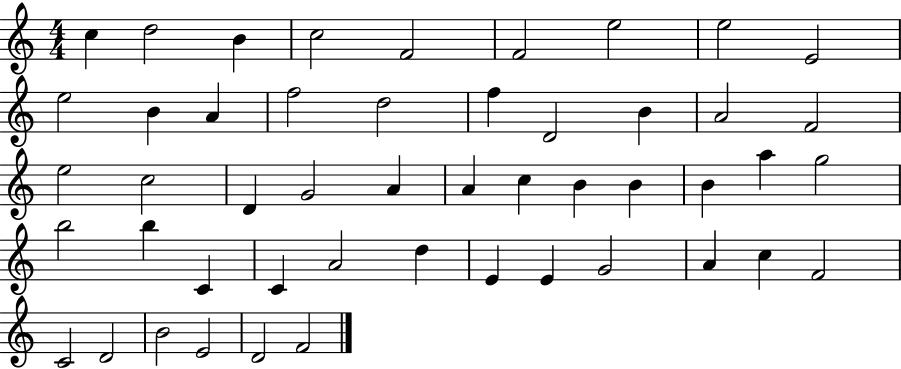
X:1
T:
M:4/4
L:1/8
K:C
c2 d4 B2 | c4 F4 | F4 e4 | e4 E4 |
e4 B2 A2 | f4 d4 | f2 D4 B2 | A4 F4 |
e4 c4 | D2 G4 A2 | A2 c2 B2 B2 | B2 a2 g4 |
b4 b2 C2 | C2 A4 d2 | E2 E2 G4 | A2 c2 F4 |
C4 D4 | B4 E4 | D4 F4 |]